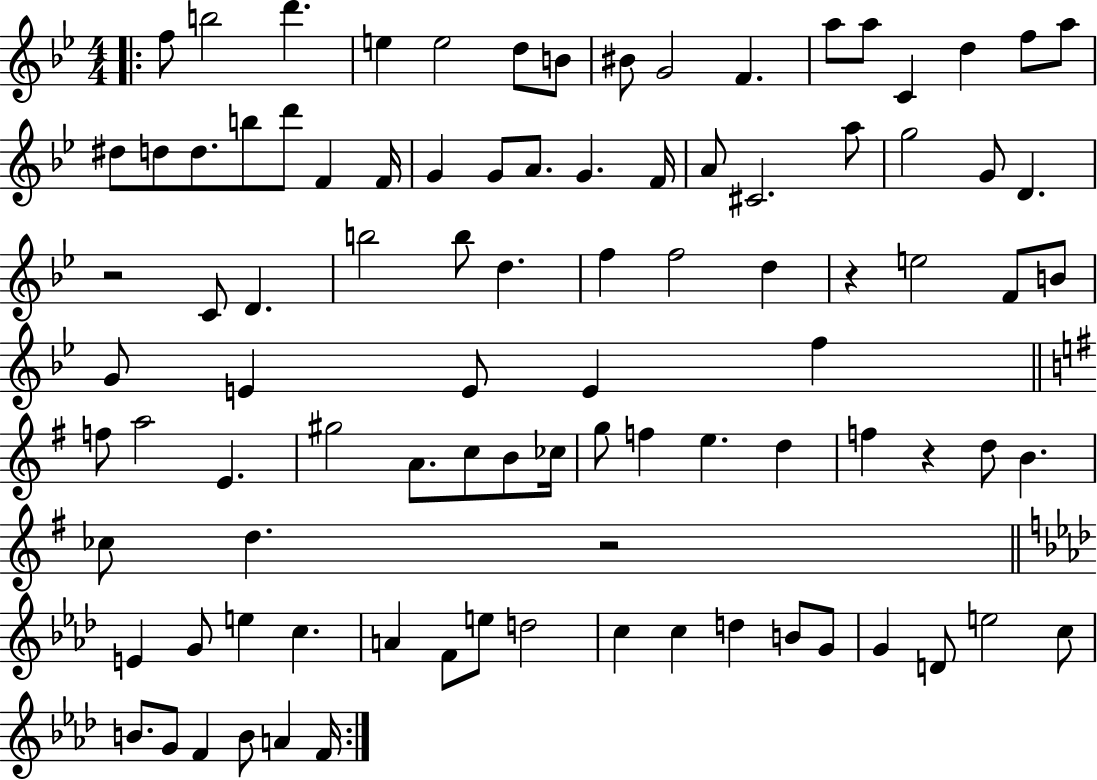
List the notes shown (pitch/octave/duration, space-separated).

F5/e B5/h D6/q. E5/q E5/h D5/e B4/e B#4/e G4/h F4/q. A5/e A5/e C4/q D5/q F5/e A5/e D#5/e D5/e D5/e. B5/e D6/e F4/q F4/s G4/q G4/e A4/e. G4/q. F4/s A4/e C#4/h. A5/e G5/h G4/e D4/q. R/h C4/e D4/q. B5/h B5/e D5/q. F5/q F5/h D5/q R/q E5/h F4/e B4/e G4/e E4/q E4/e E4/q F5/q F5/e A5/h E4/q. G#5/h A4/e. C5/e B4/e Cb5/s G5/e F5/q E5/q. D5/q F5/q R/q D5/e B4/q. Cb5/e D5/q. R/h E4/q G4/e E5/q C5/q. A4/q F4/e E5/e D5/h C5/q C5/q D5/q B4/e G4/e G4/q D4/e E5/h C5/e B4/e. G4/e F4/q B4/e A4/q F4/s